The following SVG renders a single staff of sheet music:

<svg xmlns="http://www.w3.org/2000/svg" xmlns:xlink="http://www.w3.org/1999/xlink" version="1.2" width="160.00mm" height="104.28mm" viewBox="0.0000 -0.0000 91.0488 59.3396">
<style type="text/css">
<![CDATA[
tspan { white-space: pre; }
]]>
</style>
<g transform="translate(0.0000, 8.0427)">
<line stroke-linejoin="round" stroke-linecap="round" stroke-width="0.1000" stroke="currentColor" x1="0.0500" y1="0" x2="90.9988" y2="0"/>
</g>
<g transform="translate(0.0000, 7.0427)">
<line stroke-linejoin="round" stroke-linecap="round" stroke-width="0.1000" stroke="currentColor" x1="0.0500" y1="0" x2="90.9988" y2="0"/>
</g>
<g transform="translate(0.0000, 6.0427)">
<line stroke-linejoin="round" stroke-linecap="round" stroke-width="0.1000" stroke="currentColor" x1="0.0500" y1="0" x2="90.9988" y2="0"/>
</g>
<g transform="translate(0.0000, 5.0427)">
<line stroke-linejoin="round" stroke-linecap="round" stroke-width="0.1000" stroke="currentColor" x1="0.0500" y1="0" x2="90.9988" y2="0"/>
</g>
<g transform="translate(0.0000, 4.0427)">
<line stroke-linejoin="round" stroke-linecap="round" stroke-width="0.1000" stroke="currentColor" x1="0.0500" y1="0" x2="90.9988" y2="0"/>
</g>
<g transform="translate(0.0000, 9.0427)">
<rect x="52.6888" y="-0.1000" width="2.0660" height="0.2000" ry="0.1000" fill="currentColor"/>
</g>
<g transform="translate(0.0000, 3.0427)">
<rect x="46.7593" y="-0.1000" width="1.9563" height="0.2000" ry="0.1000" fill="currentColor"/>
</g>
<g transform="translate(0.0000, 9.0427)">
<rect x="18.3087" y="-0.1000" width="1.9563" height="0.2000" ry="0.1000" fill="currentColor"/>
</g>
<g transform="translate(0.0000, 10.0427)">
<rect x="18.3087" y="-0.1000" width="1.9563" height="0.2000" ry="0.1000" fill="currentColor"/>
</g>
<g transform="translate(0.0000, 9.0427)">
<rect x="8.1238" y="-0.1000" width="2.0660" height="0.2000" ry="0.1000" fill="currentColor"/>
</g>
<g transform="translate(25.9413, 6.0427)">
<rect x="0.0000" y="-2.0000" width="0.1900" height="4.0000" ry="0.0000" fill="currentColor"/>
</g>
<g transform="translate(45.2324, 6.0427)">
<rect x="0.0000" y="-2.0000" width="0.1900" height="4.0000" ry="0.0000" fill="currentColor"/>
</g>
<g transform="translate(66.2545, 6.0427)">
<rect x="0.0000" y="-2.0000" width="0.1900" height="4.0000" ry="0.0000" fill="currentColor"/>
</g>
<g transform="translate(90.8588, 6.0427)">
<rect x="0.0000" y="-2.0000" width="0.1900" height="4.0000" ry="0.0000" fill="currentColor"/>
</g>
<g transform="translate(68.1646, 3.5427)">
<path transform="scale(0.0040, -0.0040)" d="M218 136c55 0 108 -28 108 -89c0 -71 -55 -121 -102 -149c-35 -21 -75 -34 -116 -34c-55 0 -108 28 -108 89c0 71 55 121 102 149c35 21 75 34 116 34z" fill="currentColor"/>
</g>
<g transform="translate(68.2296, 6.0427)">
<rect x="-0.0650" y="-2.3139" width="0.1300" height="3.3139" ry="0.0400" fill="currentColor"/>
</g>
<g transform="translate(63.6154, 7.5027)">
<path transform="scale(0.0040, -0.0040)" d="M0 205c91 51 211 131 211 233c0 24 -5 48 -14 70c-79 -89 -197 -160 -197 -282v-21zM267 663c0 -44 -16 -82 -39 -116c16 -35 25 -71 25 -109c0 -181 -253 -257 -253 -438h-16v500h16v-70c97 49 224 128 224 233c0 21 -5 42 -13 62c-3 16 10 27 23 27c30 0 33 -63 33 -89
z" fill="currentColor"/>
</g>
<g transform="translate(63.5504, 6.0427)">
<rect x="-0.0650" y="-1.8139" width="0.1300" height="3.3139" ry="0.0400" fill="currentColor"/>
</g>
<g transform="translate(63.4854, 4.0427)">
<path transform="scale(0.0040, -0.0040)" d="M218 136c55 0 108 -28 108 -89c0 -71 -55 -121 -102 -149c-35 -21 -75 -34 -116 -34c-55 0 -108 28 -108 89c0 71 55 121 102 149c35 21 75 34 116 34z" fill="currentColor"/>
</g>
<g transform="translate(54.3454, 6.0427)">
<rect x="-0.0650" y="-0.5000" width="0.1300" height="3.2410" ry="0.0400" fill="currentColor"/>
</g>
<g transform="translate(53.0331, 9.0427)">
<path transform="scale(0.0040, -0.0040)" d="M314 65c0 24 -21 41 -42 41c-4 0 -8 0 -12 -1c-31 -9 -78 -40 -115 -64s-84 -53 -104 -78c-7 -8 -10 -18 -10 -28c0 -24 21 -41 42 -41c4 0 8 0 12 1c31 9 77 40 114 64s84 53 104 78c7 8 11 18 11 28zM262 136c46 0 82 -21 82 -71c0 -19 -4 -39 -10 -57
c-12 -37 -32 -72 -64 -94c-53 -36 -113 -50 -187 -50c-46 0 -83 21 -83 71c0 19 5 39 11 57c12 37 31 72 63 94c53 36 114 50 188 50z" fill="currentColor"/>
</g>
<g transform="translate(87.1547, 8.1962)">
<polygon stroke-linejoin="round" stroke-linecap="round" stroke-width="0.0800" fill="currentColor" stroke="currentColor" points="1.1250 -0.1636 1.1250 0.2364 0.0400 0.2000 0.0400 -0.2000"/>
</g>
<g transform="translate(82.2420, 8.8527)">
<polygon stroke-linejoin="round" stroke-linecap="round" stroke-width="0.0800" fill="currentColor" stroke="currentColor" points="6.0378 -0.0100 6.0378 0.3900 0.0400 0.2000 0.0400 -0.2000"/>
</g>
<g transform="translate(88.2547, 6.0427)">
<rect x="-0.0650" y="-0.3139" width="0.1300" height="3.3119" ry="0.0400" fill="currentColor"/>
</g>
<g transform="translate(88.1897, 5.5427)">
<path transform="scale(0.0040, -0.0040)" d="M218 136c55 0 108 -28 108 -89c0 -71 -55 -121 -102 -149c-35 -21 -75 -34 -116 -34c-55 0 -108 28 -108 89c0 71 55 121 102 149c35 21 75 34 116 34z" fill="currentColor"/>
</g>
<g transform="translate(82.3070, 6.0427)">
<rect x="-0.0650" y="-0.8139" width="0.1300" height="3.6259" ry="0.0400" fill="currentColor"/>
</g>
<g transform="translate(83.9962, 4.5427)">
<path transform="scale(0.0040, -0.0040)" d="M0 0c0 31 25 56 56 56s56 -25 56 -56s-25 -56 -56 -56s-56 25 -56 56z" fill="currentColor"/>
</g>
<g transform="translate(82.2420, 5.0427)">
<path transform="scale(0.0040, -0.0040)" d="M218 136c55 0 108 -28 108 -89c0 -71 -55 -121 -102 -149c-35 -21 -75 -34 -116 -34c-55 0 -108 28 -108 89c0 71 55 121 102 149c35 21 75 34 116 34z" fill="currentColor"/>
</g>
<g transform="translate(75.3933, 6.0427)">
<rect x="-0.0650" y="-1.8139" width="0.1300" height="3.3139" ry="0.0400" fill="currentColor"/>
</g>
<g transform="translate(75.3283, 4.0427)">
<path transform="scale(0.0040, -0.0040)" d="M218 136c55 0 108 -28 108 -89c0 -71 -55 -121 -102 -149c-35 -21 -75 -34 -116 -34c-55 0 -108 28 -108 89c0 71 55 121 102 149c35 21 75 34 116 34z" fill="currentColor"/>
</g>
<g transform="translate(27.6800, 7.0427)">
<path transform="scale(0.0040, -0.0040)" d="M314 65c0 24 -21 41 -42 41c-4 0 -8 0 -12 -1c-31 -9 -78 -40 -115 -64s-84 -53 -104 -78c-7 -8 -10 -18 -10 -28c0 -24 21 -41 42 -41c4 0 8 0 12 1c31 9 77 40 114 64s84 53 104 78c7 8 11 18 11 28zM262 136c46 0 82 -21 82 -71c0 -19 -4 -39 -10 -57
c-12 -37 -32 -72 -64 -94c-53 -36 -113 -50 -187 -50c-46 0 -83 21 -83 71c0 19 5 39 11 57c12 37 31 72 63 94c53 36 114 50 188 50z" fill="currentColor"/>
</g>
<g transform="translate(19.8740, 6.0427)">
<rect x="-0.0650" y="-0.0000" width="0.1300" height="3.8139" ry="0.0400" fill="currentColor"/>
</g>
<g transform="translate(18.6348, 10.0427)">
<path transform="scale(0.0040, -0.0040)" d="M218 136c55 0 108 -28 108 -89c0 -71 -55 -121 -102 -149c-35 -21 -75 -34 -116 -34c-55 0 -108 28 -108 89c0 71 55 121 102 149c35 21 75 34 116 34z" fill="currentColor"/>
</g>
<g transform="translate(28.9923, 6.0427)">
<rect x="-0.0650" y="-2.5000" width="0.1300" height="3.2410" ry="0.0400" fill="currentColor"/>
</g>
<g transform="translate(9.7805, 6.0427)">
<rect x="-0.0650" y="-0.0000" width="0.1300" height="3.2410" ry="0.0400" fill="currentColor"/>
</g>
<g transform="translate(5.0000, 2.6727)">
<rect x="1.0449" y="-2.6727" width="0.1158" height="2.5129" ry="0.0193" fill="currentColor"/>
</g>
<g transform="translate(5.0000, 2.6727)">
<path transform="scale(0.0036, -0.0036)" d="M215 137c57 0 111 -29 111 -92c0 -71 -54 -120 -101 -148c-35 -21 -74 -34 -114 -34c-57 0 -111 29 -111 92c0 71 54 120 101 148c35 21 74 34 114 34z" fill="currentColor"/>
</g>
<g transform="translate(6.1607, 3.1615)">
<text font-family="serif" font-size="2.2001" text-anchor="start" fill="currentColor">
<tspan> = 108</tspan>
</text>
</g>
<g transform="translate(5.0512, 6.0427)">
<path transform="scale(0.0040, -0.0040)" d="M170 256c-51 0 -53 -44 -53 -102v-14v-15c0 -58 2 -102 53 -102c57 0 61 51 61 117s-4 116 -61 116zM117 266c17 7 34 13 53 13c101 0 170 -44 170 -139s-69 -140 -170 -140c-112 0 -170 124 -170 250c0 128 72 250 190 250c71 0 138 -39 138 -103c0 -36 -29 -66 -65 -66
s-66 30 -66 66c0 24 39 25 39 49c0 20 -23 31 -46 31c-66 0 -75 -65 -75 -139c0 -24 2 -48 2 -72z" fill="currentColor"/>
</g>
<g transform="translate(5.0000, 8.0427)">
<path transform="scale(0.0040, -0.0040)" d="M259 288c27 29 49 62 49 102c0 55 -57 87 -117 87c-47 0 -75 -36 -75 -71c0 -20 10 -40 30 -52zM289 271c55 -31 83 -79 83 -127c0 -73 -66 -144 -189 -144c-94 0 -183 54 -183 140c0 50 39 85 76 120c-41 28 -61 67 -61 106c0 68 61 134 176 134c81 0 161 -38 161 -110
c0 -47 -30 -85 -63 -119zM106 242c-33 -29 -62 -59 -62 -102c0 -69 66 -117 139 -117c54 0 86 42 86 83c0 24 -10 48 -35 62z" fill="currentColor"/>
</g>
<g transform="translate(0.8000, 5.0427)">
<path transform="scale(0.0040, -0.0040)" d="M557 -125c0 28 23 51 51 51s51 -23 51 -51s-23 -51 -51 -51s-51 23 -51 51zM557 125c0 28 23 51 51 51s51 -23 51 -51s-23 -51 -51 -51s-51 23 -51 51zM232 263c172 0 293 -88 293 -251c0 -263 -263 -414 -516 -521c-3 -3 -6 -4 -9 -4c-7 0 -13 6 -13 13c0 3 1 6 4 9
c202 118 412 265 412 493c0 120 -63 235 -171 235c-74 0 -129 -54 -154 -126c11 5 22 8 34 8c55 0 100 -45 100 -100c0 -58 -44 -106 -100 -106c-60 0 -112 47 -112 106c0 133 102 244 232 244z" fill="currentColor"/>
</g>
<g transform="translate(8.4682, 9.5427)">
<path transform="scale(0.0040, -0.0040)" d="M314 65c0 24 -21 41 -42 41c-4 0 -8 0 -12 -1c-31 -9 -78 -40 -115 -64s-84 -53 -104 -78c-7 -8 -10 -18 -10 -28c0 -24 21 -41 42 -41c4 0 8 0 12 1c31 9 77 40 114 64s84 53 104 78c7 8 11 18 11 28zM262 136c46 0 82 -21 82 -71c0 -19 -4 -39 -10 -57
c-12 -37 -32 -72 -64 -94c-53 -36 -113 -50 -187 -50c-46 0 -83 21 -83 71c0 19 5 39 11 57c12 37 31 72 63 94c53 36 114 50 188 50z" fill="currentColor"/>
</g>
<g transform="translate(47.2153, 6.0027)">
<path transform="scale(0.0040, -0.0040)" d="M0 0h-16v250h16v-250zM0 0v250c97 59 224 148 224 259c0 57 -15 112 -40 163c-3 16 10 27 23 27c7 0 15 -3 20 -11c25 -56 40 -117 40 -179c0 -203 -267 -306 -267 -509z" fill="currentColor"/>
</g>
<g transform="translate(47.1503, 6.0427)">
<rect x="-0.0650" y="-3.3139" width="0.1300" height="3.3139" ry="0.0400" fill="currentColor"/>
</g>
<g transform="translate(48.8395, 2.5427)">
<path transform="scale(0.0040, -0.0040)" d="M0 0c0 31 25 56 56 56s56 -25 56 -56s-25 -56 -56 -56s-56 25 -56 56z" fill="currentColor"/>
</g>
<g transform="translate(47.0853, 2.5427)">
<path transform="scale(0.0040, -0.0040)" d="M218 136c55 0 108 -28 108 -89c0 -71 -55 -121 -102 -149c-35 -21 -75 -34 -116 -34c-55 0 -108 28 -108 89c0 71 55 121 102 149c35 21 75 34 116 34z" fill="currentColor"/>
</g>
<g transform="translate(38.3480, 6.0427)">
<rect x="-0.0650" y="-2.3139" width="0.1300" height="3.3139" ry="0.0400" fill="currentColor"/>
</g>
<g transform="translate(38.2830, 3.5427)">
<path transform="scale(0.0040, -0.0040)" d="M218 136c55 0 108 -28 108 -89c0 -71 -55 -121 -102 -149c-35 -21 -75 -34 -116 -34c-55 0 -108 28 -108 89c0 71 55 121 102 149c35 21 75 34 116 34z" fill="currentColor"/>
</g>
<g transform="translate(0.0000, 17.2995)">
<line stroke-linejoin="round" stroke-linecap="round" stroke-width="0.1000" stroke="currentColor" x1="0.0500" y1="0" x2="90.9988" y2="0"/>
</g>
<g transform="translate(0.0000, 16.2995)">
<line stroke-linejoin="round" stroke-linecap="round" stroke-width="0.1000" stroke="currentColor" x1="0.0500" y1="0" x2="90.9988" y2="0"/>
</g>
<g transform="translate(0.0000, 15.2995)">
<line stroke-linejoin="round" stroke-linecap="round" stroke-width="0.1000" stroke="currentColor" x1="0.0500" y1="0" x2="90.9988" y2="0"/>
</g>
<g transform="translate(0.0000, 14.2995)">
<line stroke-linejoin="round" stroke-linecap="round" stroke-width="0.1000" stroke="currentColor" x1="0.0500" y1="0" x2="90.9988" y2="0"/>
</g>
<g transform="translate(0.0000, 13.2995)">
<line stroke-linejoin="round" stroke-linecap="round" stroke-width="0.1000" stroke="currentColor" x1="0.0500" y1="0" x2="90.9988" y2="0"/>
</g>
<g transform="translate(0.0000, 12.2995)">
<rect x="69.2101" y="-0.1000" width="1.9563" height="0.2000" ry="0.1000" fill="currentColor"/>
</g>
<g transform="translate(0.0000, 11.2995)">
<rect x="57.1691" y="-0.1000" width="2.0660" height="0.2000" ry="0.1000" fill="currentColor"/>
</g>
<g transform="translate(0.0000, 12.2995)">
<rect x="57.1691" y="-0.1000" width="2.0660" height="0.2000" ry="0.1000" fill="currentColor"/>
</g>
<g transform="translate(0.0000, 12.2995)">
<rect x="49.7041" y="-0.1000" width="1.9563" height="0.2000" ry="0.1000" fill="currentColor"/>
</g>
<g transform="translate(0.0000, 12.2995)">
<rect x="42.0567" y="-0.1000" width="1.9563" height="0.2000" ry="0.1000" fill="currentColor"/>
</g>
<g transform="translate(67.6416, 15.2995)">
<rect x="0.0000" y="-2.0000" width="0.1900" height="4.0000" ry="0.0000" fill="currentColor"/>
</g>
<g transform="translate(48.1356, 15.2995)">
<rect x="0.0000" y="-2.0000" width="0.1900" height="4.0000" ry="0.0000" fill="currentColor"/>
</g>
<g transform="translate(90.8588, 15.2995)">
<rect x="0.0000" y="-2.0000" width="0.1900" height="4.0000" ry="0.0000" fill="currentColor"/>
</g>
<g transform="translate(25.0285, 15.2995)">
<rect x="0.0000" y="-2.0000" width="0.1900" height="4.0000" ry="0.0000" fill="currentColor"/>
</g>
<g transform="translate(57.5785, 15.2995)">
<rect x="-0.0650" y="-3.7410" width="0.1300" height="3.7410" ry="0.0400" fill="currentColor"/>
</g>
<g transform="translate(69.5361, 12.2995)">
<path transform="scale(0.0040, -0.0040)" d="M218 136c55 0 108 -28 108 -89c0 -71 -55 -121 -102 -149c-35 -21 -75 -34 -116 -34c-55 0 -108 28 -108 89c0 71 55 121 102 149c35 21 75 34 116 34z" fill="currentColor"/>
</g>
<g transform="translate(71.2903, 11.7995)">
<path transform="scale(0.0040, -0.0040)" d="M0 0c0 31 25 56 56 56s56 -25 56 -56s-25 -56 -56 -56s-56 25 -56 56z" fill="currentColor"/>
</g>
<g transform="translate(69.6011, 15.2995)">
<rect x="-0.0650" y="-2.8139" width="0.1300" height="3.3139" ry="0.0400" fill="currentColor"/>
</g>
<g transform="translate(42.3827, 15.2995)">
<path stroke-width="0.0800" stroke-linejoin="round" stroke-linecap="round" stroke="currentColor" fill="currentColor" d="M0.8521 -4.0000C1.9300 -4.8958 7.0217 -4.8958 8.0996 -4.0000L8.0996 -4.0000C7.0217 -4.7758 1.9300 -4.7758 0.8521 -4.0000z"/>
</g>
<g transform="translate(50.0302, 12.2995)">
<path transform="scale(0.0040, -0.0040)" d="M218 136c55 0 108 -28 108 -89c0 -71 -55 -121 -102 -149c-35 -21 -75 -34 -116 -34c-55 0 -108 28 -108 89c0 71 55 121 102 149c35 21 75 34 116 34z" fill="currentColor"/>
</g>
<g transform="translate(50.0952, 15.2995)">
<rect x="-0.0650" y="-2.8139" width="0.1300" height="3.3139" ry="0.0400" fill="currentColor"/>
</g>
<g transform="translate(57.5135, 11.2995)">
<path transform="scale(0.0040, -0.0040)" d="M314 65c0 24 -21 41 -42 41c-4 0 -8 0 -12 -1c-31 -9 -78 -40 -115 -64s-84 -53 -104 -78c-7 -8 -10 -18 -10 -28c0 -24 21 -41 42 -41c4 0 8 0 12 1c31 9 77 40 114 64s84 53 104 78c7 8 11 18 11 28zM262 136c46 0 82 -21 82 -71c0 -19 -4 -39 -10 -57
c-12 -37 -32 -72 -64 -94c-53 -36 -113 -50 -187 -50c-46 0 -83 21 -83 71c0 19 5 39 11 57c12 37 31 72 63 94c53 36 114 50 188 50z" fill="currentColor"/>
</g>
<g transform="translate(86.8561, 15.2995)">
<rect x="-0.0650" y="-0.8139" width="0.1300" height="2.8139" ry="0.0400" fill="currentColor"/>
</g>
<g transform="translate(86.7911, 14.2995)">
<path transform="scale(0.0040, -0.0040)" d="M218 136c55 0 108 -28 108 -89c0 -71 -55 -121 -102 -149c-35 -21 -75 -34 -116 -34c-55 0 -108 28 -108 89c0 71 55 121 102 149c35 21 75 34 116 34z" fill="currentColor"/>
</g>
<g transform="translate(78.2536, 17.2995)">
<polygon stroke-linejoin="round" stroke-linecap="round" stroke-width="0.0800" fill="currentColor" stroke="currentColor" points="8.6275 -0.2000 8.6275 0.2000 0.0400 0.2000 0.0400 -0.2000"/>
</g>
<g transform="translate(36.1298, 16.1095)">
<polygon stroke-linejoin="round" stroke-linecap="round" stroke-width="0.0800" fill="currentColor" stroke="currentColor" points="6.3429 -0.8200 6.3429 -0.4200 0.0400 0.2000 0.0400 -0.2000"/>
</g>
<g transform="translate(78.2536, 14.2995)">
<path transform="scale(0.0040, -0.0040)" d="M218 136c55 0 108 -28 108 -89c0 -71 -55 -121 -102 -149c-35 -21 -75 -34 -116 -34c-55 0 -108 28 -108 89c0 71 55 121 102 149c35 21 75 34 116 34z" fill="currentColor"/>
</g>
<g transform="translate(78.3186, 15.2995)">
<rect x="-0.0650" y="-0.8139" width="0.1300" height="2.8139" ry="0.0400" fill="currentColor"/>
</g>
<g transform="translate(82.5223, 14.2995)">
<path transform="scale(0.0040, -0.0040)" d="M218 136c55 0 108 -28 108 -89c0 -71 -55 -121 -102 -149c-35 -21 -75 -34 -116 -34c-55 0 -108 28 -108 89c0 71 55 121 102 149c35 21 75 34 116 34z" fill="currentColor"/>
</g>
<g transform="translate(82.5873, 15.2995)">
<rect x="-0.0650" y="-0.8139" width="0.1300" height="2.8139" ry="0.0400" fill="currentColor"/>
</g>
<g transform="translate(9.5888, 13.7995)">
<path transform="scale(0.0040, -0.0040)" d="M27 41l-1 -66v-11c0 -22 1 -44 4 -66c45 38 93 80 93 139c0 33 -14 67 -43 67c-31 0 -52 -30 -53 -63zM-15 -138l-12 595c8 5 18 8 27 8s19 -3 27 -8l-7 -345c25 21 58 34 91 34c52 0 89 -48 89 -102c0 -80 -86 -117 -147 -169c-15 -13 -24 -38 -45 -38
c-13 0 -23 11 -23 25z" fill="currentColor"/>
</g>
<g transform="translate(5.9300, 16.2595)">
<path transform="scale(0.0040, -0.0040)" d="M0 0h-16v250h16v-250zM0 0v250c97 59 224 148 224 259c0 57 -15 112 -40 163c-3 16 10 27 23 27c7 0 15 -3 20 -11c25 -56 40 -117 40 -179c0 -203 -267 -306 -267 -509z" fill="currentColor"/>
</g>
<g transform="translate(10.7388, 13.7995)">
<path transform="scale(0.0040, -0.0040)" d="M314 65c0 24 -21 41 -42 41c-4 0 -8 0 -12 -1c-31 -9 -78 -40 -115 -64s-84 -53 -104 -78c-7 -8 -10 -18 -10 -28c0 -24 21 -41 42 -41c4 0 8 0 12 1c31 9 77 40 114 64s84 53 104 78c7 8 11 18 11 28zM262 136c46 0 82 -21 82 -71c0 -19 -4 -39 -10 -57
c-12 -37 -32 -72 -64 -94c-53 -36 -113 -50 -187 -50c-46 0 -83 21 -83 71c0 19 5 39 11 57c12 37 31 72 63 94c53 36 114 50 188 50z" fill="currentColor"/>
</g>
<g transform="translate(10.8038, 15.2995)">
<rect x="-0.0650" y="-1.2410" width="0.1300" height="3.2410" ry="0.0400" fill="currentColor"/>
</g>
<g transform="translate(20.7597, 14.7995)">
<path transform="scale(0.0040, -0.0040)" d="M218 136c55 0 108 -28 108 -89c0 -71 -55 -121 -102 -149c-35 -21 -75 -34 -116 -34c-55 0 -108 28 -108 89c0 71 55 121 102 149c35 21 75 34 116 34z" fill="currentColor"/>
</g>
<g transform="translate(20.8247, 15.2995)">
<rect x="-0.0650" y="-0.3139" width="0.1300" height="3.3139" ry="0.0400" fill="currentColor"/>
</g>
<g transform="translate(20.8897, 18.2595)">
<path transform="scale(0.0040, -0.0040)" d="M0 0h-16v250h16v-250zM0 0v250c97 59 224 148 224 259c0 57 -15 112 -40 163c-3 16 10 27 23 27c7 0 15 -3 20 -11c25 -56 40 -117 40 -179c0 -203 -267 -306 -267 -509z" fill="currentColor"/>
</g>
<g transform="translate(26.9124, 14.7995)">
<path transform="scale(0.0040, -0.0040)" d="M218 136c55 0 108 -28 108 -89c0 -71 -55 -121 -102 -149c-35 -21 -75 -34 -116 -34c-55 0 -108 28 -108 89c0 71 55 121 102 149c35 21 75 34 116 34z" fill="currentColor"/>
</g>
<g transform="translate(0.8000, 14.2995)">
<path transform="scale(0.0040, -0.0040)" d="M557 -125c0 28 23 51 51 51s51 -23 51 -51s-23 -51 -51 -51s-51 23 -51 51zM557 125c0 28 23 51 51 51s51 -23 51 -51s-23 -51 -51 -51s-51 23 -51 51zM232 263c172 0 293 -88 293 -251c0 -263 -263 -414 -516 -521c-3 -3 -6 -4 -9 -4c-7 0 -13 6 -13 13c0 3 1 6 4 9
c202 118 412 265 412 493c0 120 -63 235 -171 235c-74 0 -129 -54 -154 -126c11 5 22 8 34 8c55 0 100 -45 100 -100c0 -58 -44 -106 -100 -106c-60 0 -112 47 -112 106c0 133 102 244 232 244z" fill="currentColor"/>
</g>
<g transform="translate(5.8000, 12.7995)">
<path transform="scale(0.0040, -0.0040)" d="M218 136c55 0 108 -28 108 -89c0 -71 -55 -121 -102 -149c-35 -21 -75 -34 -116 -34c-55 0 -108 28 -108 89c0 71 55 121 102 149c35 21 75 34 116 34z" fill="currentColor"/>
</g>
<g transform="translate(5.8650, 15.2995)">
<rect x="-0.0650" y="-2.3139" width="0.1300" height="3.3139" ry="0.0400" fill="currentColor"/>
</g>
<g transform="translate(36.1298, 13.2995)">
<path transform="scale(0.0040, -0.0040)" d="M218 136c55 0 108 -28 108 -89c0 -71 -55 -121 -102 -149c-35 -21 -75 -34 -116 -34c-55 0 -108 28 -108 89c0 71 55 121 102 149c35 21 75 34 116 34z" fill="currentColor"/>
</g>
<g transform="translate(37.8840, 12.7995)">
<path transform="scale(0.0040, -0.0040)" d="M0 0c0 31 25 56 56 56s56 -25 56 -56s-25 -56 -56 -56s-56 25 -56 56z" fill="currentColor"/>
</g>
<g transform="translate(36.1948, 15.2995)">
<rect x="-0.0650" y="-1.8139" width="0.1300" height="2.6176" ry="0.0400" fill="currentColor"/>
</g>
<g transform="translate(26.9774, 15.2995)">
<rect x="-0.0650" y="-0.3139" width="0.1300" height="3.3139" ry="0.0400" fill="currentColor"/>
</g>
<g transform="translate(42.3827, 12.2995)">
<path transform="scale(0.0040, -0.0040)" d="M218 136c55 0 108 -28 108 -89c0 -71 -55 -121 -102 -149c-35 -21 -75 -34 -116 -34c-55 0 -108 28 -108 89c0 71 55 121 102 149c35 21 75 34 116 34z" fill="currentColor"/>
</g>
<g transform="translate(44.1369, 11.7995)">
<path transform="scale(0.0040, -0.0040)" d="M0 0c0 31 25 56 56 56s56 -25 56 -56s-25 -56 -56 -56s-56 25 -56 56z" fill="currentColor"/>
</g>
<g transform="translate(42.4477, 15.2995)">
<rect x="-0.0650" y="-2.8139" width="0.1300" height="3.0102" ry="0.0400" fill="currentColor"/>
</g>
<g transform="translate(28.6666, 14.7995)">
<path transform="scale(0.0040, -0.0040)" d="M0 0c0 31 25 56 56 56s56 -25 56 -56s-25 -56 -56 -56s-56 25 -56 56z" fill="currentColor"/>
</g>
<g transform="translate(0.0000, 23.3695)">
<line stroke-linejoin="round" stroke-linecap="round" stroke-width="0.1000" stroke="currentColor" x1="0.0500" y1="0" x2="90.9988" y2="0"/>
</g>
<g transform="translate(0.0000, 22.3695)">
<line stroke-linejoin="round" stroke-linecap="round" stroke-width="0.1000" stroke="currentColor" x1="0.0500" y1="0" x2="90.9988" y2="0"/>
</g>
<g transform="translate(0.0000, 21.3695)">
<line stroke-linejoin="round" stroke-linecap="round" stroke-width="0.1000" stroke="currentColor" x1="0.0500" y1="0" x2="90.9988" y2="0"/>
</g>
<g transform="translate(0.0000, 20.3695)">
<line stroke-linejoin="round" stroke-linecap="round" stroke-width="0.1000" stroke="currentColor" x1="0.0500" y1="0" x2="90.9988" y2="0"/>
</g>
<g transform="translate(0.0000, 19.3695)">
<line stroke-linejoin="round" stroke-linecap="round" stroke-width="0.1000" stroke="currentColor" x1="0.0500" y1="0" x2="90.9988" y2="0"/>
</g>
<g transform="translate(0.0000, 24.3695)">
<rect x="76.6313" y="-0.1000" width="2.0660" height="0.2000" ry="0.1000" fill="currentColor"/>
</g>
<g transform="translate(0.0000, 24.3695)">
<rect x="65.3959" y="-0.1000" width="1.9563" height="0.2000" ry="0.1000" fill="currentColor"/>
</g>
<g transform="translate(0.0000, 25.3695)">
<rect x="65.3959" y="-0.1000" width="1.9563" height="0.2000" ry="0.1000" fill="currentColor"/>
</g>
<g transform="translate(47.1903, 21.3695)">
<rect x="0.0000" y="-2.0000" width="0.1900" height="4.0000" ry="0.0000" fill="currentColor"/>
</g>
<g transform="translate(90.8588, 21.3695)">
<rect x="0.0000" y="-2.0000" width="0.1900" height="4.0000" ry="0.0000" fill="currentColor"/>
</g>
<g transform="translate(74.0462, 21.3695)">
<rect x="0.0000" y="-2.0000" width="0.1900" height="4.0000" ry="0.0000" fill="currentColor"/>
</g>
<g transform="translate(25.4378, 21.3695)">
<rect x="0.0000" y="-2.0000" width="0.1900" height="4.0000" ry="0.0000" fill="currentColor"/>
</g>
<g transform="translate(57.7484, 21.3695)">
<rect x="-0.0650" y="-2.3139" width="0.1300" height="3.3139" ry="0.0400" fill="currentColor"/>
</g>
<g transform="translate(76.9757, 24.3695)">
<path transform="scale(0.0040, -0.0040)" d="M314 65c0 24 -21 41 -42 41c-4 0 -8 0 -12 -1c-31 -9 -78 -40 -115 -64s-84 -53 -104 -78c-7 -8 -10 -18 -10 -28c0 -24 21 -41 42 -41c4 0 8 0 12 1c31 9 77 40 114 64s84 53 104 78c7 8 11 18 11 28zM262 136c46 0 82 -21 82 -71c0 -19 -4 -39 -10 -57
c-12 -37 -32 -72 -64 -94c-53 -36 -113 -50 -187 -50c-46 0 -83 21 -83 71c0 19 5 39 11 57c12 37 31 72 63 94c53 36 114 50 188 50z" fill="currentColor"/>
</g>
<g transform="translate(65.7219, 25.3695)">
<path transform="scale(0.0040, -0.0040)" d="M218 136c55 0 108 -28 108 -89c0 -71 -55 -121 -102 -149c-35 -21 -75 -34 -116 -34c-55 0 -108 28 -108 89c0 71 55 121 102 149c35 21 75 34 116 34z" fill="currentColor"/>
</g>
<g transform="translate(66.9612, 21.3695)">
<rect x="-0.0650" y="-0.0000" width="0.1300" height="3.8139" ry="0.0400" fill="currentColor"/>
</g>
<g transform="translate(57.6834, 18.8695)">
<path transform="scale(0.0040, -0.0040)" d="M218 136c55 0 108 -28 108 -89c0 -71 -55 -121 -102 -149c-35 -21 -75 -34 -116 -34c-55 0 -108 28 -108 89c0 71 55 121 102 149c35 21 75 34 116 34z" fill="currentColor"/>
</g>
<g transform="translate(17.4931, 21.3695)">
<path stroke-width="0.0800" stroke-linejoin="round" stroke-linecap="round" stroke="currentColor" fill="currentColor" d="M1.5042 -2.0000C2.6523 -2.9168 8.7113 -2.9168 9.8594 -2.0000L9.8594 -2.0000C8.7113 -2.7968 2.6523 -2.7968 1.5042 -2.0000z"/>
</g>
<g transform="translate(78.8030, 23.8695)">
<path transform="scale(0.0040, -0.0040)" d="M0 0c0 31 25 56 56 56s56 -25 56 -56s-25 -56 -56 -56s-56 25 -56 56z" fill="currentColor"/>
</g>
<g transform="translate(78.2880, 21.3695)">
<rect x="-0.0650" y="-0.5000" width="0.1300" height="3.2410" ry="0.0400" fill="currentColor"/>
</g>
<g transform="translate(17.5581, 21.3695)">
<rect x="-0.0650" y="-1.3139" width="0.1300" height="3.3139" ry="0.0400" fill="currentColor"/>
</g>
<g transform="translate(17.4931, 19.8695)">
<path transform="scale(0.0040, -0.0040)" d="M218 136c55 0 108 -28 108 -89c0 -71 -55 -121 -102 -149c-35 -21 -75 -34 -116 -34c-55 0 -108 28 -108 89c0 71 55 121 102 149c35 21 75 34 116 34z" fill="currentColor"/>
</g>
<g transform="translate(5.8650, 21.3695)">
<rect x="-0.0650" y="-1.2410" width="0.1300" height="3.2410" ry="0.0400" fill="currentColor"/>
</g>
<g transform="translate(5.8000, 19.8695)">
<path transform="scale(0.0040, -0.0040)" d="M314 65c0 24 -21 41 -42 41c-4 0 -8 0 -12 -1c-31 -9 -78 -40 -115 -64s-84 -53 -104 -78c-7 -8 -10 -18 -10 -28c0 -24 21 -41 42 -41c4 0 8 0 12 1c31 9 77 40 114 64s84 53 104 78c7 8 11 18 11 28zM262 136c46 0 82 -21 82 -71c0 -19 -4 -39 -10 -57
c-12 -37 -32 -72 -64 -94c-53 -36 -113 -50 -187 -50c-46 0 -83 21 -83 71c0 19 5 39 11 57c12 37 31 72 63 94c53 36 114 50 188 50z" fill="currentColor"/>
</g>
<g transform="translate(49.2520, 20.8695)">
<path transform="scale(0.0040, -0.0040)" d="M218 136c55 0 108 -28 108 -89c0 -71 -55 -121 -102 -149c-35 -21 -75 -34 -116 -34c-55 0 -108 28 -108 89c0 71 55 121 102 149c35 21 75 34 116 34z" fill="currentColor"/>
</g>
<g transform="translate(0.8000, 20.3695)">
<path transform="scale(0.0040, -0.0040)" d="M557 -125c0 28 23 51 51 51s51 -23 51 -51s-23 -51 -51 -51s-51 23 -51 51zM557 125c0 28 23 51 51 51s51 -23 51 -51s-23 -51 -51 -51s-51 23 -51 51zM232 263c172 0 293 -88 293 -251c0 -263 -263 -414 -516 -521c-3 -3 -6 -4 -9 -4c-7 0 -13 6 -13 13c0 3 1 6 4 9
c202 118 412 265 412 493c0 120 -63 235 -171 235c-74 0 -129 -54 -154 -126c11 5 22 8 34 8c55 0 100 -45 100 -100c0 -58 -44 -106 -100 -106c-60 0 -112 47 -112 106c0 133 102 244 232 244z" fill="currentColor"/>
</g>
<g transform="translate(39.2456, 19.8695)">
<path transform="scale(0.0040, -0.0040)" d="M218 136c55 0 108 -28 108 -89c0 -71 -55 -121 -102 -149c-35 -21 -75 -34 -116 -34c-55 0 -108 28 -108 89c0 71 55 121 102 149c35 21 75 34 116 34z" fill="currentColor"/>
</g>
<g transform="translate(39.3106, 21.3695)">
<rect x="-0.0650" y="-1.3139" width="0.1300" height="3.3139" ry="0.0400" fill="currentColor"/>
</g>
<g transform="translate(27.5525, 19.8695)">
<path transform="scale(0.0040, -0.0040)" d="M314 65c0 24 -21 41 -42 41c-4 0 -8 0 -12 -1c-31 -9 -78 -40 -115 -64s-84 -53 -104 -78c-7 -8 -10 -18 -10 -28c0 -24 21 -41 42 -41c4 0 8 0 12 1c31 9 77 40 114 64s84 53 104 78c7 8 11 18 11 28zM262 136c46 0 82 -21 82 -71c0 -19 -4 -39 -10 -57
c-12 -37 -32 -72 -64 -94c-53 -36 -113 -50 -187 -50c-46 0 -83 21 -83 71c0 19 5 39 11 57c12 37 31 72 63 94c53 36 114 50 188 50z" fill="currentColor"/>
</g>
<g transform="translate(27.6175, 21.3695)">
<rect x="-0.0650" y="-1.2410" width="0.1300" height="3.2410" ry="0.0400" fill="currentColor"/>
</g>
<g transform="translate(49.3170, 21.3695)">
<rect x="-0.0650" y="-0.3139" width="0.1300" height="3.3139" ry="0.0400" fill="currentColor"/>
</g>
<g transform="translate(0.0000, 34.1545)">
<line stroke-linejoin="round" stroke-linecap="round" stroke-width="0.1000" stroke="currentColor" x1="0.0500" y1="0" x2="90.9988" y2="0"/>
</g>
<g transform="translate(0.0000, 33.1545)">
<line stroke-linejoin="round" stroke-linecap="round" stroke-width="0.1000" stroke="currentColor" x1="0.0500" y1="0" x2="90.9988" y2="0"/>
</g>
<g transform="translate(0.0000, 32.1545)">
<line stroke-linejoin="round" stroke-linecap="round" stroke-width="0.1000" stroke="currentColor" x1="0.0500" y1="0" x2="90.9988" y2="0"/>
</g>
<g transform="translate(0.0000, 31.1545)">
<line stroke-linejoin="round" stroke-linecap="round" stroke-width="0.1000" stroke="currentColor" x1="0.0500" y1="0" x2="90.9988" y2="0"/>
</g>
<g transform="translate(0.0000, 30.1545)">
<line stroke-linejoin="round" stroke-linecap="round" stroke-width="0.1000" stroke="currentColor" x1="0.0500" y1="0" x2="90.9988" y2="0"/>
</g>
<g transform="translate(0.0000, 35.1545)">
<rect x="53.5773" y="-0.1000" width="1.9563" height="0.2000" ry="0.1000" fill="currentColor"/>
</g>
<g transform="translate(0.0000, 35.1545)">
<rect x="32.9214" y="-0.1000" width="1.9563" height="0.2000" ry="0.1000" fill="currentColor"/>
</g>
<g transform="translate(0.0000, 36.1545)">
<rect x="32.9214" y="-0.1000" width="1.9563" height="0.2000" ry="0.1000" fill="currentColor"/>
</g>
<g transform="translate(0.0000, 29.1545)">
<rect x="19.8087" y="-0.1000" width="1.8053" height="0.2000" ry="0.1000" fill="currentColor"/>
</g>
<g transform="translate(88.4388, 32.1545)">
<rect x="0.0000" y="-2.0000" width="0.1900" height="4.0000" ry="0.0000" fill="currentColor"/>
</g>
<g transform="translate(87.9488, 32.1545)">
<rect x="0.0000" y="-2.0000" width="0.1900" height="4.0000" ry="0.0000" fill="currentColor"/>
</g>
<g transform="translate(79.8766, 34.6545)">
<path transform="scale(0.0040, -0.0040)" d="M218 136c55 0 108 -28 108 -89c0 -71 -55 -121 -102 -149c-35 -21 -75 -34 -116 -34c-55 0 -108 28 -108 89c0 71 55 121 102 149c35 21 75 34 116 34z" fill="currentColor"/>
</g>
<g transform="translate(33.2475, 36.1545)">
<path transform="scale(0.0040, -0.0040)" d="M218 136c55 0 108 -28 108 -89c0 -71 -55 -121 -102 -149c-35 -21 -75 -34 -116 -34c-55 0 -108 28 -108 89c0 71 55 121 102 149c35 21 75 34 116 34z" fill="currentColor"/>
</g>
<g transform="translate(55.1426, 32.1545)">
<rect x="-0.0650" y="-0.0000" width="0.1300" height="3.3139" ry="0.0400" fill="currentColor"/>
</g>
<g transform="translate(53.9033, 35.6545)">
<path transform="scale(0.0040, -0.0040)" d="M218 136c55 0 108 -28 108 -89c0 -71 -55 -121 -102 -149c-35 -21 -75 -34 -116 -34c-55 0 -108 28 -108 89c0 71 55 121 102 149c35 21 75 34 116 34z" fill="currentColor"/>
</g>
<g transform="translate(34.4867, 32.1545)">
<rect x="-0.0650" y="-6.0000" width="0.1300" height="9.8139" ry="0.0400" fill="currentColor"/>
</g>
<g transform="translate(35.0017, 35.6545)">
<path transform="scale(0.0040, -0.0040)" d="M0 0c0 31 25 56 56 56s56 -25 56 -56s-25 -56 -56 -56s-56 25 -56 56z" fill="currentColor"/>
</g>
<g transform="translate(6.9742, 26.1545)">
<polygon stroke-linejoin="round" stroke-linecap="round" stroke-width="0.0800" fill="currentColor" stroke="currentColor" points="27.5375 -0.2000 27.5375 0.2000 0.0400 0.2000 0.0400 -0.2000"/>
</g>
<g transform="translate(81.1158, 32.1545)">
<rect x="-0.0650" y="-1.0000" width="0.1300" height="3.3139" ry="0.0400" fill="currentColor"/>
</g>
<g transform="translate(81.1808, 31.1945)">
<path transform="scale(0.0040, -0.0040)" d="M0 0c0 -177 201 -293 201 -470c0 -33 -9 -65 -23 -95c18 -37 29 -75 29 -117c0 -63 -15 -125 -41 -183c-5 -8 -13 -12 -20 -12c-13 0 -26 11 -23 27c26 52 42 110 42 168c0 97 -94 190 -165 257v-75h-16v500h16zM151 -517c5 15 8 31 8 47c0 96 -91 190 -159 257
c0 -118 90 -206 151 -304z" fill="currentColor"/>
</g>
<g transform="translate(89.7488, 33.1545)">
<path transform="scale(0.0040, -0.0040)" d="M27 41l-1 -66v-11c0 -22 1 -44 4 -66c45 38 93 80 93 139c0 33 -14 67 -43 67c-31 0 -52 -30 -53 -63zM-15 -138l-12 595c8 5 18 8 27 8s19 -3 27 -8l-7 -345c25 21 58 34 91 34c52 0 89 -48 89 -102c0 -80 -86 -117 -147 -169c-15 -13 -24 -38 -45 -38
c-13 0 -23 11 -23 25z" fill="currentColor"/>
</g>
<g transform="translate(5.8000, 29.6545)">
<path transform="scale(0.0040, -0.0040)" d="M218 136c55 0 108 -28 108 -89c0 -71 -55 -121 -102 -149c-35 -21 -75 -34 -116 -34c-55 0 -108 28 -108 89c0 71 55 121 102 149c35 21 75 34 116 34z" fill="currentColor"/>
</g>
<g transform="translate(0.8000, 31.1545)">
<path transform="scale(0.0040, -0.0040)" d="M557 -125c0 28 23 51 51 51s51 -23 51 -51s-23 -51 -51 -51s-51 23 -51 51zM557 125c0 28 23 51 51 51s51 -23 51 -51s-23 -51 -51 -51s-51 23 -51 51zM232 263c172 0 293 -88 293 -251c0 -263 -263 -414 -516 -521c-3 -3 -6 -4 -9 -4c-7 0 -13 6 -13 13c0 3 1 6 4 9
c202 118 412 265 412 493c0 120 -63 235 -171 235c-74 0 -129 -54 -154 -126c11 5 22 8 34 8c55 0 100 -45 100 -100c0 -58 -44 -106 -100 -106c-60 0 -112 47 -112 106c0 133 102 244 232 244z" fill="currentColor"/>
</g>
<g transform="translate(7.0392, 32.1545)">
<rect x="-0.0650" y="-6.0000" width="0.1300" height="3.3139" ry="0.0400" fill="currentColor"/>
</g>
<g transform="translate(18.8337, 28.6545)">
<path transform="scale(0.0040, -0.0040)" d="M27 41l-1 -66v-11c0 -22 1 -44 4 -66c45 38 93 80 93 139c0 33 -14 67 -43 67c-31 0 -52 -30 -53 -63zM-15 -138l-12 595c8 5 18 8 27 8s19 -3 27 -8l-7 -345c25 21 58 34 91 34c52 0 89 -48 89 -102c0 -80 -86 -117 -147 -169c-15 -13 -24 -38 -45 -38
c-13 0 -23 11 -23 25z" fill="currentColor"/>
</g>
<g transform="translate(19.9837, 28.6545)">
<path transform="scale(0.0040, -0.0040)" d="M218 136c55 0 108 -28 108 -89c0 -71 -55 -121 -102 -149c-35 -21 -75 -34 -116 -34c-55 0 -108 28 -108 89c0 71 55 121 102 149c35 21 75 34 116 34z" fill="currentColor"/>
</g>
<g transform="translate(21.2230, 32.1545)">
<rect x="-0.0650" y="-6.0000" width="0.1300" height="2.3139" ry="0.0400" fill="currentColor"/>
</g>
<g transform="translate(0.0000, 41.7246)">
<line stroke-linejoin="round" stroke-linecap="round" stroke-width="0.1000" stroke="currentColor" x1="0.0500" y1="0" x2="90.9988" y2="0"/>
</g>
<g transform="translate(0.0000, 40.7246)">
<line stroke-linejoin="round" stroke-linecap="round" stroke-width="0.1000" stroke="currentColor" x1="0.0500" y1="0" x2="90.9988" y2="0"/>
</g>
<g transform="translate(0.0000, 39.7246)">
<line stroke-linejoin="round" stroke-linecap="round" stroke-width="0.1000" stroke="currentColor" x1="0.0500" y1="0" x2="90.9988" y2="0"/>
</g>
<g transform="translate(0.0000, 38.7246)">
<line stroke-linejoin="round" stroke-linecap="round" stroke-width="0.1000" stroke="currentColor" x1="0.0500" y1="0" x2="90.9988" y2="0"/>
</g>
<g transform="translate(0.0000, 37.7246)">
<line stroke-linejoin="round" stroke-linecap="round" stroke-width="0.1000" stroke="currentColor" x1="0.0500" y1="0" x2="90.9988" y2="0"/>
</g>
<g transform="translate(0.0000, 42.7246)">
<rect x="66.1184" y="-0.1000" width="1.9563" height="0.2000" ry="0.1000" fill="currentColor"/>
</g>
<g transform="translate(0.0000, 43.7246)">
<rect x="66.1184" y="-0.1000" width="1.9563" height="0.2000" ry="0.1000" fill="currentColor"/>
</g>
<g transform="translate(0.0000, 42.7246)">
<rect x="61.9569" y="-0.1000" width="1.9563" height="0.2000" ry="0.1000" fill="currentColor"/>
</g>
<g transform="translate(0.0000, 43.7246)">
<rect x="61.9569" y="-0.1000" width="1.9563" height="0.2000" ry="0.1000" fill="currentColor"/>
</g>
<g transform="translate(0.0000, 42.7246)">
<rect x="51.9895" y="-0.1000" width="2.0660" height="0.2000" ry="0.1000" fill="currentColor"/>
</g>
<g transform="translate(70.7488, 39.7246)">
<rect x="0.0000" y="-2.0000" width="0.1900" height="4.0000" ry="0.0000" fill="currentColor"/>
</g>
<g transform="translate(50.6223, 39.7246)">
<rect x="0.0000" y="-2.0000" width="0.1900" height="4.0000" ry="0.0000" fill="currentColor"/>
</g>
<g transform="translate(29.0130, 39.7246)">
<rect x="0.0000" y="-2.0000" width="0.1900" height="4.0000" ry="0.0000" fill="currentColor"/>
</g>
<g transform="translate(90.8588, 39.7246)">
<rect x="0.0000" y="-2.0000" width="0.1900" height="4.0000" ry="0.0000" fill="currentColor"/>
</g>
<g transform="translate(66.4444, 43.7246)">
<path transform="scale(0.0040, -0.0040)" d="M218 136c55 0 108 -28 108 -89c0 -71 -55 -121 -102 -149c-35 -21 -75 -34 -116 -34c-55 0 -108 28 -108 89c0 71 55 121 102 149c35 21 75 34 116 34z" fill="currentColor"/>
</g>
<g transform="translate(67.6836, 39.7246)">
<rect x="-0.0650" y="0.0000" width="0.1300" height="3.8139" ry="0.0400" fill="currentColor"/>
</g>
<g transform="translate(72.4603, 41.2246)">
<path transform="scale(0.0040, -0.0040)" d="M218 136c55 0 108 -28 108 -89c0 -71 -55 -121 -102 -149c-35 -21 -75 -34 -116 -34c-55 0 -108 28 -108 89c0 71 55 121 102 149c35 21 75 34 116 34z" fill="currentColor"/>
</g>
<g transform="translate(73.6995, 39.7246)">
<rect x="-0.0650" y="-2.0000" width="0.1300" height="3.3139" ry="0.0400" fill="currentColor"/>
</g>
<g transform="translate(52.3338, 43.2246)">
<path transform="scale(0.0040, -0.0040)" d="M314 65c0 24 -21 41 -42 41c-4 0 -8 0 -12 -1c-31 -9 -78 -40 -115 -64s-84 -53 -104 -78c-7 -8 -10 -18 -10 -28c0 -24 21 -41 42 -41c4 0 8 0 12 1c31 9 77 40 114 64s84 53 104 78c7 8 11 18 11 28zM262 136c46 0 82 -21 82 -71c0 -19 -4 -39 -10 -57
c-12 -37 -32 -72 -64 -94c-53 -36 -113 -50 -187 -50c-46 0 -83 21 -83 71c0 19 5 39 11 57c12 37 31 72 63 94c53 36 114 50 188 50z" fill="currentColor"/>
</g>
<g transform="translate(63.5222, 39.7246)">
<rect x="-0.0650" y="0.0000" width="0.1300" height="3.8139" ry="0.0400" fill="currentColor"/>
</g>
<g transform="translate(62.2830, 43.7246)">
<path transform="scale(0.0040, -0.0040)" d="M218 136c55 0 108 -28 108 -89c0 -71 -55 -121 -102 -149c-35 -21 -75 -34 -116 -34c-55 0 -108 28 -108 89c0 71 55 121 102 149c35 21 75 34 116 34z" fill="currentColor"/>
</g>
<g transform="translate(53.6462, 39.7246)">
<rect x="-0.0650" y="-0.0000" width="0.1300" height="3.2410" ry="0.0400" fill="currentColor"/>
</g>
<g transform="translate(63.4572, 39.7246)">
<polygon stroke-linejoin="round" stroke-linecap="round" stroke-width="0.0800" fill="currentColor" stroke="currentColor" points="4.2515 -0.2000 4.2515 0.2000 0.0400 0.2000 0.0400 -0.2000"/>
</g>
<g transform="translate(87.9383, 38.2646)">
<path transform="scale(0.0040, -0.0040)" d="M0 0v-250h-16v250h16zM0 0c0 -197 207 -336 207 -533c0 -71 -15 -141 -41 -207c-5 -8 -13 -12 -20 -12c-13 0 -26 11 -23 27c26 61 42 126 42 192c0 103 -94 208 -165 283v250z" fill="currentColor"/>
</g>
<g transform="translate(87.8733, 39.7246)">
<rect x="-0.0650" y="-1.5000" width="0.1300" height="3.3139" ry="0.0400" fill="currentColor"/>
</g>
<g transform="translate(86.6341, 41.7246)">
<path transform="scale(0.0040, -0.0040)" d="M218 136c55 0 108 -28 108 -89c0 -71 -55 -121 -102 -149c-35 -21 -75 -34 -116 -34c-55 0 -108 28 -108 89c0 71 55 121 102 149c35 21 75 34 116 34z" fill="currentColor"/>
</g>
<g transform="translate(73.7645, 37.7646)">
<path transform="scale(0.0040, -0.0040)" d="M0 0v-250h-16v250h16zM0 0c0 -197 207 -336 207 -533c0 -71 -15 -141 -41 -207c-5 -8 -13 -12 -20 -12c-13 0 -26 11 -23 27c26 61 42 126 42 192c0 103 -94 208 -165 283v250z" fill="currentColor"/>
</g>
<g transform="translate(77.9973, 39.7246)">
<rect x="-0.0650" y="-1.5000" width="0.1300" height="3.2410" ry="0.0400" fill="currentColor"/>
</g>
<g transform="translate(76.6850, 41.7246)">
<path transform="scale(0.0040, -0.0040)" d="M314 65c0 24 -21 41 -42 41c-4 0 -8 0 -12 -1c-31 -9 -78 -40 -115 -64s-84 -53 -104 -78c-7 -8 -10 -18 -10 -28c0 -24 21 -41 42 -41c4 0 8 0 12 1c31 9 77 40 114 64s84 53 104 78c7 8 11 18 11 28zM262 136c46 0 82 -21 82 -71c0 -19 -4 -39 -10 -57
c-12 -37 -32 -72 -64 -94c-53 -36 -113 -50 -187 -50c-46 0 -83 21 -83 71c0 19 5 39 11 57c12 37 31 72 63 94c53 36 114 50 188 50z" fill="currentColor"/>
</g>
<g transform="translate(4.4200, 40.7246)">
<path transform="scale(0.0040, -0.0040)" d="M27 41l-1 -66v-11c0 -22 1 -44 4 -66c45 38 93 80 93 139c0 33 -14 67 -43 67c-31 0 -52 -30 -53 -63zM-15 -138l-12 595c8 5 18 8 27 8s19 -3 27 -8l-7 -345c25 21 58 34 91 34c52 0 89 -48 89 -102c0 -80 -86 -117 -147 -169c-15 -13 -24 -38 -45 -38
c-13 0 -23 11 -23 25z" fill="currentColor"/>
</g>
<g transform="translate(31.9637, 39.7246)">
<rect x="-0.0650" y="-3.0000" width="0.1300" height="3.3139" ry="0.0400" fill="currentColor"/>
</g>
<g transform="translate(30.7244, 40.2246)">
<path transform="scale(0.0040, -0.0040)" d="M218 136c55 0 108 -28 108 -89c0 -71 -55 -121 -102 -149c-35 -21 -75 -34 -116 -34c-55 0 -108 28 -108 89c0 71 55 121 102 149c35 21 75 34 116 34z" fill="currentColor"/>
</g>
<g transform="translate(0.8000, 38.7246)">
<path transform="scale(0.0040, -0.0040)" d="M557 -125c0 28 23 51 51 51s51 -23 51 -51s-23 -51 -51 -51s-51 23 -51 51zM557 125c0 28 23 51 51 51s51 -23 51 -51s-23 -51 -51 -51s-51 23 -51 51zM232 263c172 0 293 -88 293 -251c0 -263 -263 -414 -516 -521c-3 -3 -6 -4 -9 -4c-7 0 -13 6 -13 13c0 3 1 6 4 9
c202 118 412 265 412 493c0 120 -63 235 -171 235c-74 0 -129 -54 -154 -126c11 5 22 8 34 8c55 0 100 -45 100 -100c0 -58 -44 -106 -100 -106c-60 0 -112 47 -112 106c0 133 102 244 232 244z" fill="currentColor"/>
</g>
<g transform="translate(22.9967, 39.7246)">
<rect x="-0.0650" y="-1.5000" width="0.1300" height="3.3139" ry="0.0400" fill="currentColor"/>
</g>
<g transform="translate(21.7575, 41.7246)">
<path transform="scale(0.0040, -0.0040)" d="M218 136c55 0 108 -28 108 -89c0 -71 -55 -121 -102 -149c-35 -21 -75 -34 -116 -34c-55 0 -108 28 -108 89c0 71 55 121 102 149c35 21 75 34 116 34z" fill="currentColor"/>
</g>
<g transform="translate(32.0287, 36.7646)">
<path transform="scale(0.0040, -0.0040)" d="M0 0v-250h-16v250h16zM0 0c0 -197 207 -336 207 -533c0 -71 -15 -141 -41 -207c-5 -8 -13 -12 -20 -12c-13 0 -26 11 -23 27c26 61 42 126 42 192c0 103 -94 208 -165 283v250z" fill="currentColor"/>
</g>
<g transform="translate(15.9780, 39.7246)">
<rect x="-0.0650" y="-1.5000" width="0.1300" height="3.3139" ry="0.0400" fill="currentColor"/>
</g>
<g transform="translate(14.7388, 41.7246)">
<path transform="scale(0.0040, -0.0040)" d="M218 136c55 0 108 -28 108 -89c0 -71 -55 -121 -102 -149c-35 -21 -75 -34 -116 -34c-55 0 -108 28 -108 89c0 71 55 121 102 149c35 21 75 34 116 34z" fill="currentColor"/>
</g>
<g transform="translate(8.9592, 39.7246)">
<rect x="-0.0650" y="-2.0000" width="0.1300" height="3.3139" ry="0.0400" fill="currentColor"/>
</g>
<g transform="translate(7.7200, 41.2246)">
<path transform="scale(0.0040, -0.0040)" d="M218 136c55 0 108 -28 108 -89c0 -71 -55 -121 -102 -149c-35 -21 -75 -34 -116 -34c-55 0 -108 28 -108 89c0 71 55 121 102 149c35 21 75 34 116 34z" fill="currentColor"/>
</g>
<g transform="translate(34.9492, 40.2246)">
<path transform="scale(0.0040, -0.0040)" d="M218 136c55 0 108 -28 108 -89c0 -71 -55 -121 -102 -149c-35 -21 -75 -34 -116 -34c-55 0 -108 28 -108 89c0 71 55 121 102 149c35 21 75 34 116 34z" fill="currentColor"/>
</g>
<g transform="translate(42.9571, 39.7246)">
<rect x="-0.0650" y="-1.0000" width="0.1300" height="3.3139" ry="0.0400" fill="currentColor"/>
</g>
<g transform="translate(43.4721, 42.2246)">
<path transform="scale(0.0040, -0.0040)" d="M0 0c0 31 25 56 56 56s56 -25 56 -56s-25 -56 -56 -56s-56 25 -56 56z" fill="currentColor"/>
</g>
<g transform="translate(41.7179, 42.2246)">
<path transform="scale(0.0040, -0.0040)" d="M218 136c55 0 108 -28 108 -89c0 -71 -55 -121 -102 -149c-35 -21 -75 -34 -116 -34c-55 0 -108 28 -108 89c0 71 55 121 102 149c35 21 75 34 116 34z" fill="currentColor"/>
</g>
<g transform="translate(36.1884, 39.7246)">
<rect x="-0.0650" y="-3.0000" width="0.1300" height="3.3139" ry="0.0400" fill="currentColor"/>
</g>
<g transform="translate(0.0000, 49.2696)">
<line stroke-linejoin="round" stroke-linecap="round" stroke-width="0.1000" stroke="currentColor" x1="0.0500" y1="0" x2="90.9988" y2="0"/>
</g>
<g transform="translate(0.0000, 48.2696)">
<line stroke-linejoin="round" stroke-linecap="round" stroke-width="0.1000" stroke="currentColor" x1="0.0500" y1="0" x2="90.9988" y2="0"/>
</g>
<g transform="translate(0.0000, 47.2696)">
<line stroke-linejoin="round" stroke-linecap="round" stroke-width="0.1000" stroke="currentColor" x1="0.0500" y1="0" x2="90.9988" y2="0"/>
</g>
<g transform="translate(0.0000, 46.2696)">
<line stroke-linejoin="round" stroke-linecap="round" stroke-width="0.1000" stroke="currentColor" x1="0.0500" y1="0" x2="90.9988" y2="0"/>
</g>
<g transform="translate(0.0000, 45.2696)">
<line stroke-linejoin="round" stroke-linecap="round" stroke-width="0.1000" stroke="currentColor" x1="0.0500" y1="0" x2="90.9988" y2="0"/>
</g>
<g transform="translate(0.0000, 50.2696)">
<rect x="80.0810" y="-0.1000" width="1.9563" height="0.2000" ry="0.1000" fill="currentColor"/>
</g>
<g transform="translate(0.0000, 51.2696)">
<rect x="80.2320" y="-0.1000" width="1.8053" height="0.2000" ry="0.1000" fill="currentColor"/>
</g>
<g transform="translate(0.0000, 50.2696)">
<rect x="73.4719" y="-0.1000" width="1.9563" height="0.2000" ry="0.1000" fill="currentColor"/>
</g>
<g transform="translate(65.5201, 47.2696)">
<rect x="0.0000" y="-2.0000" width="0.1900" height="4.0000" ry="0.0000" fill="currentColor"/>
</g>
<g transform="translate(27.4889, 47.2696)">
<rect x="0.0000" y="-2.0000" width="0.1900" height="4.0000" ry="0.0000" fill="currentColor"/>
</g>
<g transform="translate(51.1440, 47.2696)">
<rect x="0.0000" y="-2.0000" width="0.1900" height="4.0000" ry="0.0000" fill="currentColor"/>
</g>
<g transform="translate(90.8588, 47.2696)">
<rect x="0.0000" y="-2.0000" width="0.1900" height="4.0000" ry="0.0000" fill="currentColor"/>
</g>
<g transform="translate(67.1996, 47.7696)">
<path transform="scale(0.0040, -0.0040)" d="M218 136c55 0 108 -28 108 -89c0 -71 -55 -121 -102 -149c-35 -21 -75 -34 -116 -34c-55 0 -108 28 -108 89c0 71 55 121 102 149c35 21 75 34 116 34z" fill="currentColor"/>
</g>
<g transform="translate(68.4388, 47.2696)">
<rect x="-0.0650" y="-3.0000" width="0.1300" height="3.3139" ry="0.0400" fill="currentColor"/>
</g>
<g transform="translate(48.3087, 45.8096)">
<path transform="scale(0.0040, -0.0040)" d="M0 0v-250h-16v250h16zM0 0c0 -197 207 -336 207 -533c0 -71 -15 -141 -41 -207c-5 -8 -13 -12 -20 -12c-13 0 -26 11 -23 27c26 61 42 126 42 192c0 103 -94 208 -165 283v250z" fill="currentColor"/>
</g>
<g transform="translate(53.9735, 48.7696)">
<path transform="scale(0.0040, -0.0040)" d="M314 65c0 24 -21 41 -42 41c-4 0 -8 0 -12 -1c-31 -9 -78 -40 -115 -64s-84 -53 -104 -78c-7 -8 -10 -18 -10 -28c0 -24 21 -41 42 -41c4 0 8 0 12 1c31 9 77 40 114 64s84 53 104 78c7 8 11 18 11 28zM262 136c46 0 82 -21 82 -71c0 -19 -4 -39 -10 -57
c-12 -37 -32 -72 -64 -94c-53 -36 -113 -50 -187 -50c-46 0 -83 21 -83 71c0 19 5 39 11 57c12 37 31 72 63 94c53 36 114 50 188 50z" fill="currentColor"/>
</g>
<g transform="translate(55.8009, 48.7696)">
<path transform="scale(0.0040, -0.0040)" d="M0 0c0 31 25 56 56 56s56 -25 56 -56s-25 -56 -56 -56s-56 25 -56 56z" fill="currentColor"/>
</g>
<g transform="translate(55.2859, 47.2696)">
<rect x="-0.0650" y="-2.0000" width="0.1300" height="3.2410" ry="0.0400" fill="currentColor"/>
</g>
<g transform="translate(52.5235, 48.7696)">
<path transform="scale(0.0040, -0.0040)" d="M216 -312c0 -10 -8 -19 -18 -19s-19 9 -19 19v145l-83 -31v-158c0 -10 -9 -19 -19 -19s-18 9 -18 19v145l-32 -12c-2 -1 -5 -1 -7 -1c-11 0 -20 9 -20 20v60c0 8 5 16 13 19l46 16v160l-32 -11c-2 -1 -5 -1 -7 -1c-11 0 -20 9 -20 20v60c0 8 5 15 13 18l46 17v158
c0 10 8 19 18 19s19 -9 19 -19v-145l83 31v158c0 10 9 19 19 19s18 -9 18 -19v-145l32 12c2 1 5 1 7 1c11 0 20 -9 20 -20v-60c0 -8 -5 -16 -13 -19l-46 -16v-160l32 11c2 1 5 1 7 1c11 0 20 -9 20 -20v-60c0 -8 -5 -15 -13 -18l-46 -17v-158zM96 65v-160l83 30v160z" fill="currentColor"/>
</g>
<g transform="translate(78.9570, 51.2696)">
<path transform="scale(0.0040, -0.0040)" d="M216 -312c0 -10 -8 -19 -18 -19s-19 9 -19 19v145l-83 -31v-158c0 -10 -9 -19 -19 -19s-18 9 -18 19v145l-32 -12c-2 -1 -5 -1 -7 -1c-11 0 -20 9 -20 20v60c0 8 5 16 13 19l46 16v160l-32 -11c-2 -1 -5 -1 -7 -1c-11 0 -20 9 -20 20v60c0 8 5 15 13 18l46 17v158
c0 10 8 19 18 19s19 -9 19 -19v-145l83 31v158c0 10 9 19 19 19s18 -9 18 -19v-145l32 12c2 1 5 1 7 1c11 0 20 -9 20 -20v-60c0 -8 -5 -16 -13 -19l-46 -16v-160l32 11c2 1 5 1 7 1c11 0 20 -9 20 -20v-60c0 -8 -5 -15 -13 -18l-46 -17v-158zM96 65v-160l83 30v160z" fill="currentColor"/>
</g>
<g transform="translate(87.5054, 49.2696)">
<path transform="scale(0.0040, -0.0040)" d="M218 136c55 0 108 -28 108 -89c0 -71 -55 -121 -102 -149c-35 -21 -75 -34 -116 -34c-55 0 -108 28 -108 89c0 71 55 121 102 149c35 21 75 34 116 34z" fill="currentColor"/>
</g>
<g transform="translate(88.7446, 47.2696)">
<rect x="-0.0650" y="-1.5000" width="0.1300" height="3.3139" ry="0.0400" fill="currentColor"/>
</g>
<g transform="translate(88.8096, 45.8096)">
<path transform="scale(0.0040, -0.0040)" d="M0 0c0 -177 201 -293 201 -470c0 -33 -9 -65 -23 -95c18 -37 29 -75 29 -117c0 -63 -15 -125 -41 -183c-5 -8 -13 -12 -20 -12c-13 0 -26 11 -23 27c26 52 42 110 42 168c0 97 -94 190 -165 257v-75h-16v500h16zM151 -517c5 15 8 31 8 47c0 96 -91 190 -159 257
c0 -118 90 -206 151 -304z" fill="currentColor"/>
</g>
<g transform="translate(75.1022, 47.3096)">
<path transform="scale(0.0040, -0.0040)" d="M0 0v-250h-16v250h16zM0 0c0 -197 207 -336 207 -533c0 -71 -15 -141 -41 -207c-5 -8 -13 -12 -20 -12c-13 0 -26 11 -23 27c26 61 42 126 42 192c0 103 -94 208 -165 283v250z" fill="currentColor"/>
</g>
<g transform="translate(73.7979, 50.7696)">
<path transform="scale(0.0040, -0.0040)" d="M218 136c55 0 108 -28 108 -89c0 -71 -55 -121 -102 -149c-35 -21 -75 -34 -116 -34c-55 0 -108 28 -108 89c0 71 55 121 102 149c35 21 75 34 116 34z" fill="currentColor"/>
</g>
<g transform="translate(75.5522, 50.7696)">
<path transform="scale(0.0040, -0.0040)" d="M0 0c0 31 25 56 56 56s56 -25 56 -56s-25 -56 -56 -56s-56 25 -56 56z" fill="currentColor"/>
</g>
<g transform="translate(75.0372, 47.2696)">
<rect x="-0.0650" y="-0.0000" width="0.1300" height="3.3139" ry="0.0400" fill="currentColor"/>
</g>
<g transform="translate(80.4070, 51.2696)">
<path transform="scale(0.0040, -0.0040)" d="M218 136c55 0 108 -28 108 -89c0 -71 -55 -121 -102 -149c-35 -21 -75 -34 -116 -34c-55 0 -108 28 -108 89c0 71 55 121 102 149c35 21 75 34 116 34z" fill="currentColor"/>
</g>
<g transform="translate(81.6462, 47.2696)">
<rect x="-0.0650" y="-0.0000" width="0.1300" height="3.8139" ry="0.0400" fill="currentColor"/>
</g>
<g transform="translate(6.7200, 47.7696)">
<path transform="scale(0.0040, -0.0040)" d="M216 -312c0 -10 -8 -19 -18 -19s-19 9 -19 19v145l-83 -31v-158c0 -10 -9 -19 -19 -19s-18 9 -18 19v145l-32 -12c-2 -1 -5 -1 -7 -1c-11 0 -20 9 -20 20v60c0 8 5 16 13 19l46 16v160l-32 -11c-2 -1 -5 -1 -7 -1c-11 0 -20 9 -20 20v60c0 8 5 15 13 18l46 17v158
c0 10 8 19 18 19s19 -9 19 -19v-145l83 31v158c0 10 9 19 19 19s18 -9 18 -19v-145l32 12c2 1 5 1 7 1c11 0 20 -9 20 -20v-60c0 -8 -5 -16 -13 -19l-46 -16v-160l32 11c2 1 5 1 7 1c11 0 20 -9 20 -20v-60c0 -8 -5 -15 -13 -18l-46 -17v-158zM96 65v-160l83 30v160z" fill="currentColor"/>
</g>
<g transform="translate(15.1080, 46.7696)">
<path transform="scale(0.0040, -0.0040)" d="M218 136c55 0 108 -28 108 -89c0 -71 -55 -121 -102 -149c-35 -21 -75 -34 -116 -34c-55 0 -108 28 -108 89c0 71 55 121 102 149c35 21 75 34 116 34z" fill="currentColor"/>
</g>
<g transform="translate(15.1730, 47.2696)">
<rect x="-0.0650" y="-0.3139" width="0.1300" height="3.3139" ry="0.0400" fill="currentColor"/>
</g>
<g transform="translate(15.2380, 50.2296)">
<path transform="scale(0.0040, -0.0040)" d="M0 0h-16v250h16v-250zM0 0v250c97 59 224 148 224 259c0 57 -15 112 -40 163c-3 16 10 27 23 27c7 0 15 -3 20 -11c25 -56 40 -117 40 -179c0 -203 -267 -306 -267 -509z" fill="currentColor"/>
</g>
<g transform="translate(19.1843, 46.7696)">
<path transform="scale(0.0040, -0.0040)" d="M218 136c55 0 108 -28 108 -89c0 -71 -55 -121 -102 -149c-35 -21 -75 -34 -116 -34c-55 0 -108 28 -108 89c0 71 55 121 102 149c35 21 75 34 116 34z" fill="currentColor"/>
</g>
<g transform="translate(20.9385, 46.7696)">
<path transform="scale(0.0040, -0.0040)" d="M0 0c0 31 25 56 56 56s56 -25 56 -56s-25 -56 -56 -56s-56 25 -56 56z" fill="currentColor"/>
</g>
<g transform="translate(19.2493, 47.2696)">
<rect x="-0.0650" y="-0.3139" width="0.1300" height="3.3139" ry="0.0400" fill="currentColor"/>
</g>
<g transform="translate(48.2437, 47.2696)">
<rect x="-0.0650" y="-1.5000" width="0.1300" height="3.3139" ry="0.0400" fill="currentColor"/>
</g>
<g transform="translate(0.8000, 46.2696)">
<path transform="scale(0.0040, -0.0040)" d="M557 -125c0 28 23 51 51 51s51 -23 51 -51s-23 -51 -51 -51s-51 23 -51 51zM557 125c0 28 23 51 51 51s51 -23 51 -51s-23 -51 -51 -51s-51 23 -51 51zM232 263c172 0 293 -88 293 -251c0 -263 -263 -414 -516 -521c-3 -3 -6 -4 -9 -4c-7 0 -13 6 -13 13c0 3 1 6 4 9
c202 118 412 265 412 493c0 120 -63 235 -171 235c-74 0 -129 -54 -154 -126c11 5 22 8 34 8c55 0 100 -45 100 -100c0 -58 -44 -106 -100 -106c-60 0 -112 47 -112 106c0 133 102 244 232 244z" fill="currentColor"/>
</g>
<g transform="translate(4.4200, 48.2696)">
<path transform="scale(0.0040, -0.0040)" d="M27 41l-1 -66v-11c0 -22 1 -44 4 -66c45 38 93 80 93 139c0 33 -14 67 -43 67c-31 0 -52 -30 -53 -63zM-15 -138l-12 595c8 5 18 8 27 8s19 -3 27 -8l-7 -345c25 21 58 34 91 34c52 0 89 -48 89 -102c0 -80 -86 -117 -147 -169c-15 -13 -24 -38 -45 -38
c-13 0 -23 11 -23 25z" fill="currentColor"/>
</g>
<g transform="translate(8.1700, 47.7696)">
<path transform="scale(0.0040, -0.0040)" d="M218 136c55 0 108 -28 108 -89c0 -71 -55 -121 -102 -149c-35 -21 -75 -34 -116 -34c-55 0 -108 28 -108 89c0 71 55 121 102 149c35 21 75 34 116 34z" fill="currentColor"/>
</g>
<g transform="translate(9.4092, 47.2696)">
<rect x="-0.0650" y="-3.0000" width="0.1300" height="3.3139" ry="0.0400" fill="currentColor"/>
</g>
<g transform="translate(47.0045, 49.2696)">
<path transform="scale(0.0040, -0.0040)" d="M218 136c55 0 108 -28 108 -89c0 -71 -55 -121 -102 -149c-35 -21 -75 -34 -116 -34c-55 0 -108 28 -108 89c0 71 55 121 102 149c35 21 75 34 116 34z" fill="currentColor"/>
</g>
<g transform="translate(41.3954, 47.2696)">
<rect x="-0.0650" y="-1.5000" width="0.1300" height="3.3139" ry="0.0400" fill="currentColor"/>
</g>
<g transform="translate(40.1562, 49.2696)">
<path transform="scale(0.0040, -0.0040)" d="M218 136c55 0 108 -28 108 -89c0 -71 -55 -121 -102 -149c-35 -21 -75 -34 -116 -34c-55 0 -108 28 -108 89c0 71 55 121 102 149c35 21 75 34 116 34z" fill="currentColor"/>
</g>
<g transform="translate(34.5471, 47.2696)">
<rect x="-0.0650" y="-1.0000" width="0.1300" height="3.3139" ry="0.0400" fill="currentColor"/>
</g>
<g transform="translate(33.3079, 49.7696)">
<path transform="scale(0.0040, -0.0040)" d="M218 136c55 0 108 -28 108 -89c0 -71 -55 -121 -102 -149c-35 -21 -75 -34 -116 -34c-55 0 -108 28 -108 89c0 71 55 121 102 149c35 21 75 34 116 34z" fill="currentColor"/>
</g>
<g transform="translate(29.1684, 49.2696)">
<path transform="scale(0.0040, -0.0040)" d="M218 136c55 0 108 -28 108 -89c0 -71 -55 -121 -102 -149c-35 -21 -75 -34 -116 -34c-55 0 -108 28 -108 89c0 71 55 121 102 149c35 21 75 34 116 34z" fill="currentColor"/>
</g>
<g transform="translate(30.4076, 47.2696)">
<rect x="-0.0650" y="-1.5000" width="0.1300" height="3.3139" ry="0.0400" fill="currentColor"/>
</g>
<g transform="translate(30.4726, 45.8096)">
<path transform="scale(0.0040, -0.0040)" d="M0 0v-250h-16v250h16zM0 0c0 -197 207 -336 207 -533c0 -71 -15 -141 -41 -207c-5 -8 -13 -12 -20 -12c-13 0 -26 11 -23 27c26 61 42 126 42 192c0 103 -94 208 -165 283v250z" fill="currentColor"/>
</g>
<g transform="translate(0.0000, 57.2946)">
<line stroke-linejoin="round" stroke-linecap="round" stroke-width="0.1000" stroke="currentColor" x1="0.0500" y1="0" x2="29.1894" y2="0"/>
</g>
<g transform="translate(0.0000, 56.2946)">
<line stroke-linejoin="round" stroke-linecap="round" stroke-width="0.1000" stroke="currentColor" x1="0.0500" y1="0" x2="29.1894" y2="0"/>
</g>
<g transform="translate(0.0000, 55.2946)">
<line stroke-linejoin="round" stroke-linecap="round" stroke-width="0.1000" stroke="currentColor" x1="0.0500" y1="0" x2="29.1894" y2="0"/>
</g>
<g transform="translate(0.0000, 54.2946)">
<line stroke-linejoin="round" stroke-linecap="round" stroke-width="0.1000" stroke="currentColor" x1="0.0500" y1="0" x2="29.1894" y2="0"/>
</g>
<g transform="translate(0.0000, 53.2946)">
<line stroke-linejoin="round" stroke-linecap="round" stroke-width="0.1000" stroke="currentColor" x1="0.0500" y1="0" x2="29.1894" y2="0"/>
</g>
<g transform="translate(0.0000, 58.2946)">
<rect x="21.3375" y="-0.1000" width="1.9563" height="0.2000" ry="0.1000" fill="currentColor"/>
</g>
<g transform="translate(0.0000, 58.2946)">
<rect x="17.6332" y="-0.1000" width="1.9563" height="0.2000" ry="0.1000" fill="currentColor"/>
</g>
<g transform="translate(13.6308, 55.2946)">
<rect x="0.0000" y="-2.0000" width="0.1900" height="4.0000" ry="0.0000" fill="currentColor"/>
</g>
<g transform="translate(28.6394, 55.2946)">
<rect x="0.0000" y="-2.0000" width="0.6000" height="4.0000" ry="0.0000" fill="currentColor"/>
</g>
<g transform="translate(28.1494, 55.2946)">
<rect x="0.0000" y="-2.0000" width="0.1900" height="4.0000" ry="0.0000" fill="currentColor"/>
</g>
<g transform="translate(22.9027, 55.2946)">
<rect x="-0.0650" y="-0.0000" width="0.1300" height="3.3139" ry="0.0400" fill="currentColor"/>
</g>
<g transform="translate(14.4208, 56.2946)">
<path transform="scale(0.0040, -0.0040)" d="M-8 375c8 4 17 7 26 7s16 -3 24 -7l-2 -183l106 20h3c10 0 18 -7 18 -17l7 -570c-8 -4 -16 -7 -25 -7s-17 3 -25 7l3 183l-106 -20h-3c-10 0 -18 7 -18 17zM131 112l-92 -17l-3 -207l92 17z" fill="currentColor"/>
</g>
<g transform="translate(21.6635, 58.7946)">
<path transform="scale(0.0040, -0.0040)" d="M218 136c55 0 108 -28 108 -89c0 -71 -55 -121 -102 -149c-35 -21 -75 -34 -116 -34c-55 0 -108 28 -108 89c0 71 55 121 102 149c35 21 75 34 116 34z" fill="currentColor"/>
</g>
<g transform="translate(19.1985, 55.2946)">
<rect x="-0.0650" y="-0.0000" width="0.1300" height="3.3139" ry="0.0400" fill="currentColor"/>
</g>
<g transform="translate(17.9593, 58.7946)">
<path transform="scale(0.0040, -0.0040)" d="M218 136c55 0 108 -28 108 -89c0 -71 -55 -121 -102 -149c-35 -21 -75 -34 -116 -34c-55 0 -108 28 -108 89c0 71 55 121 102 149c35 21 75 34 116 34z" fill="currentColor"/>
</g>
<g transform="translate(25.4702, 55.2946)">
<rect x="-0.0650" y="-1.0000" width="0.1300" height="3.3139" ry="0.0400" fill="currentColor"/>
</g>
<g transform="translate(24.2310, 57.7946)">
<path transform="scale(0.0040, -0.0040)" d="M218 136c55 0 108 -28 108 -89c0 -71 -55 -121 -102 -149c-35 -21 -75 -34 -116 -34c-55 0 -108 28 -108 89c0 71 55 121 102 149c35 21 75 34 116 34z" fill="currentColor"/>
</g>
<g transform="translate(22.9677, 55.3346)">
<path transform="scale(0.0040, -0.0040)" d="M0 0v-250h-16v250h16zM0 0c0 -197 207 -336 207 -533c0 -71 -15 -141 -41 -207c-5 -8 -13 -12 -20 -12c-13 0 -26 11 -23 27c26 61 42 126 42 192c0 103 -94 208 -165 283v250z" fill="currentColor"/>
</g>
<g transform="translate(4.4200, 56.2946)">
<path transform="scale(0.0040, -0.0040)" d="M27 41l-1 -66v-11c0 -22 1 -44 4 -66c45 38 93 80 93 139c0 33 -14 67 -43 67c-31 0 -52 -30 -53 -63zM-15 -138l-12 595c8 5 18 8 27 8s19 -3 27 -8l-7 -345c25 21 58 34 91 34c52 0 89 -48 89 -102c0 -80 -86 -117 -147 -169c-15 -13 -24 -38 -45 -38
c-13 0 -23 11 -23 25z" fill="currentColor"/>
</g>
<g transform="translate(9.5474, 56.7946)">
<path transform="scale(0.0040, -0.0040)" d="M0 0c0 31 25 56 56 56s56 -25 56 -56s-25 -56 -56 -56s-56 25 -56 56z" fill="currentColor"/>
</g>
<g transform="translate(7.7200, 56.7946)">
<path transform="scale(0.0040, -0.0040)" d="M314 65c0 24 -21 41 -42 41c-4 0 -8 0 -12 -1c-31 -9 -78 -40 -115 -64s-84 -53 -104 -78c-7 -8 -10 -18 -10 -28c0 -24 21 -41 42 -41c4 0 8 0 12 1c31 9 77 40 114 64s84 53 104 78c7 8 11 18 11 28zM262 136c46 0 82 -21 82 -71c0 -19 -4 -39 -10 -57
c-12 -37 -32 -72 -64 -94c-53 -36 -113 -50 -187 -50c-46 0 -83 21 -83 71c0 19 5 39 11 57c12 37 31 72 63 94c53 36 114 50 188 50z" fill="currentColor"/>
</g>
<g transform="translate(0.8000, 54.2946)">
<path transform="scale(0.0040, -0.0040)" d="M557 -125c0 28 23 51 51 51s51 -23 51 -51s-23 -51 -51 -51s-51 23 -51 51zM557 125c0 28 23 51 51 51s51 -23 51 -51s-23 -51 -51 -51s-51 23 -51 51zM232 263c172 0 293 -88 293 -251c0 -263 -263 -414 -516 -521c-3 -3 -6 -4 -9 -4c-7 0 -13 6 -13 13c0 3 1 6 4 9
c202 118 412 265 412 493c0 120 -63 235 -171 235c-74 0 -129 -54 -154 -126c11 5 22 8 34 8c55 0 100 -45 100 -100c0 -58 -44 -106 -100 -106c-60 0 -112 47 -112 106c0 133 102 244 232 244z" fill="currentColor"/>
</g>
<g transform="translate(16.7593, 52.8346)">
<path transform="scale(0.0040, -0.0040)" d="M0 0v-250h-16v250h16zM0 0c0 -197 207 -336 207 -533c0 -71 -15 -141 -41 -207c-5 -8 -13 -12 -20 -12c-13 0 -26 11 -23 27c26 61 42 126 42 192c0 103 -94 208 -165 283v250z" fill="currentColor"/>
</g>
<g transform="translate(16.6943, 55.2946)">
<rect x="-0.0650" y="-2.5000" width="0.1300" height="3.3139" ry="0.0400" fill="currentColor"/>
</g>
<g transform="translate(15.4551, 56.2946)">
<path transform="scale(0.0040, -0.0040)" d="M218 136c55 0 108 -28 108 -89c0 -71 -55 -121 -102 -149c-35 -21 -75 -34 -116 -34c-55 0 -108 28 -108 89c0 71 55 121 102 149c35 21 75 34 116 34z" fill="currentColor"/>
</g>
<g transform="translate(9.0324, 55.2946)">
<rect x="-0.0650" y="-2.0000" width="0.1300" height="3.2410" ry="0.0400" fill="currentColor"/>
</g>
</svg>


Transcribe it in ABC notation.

X:1
T:
M:6/8
L:1/8
Q:1/4=108
K:C clef=bass
D,,4 C,,2 | B,,4 B,2 | D3/2 E,,4 A,/2 | B,2 A,2 F,3/2 E,/2 |
B, _G,4 E, | E,3 A,3/2 C3/2- | C2 E4 | C3 F, F, F, |
G,4 G,2- | G,4 G,2 | E,2 B,2 C,,2 | E,,6 |
B, _D C,,3/2 =D,,2 F,,/2 ||
K:F clef=bass
A,,2 G,,2 G,,2 | C, C,2 F,,3 | D,,4 C,, C,, | A,, G,,4 G,, |
^C,2 E, E,3 | G,, F,,2 G,,2 G,, | ^A,,6 | C,2 D,,3/2 ^C,,2 G,,/2 |
A,,6 | =B,, D,,2 D,, F,,2 |]